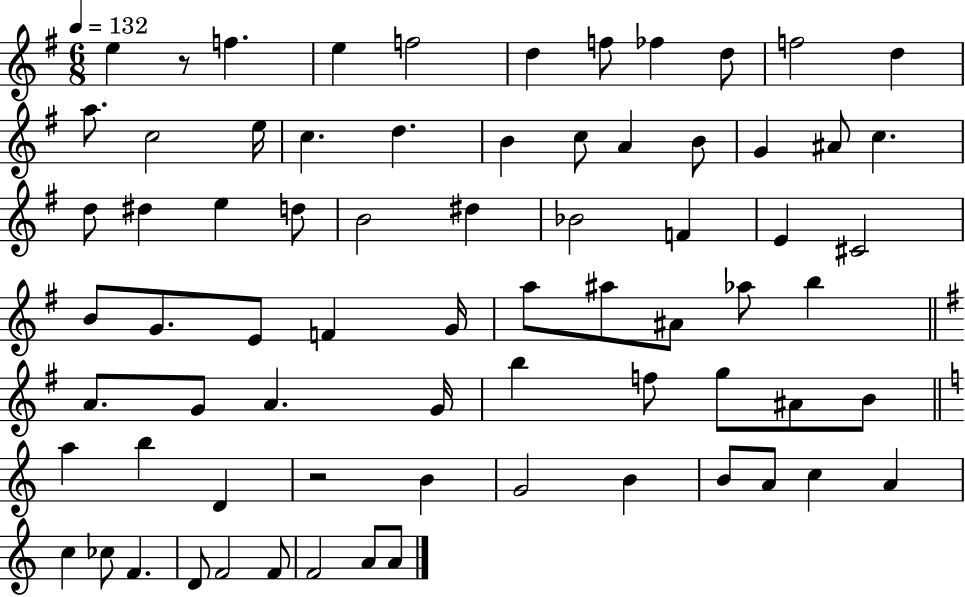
{
  \clef treble
  \numericTimeSignature
  \time 6/8
  \key g \major
  \tempo 4 = 132
  e''4 r8 f''4. | e''4 f''2 | d''4 f''8 fes''4 d''8 | f''2 d''4 | \break a''8. c''2 e''16 | c''4. d''4. | b'4 c''8 a'4 b'8 | g'4 ais'8 c''4. | \break d''8 dis''4 e''4 d''8 | b'2 dis''4 | bes'2 f'4 | e'4 cis'2 | \break b'8 g'8. e'8 f'4 g'16 | a''8 ais''8 ais'8 aes''8 b''4 | \bar "||" \break \key g \major a'8. g'8 a'4. g'16 | b''4 f''8 g''8 ais'8 b'8 | \bar "||" \break \key c \major a''4 b''4 d'4 | r2 b'4 | g'2 b'4 | b'8 a'8 c''4 a'4 | \break c''4 ces''8 f'4. | d'8 f'2 f'8 | f'2 a'8 a'8 | \bar "|."
}